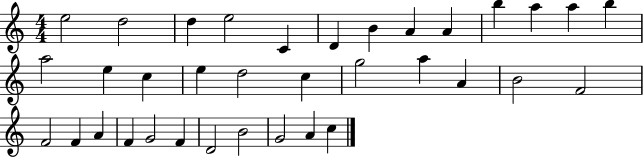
E5/h D5/h D5/q E5/h C4/q D4/q B4/q A4/q A4/q B5/q A5/q A5/q B5/q A5/h E5/q C5/q E5/q D5/h C5/q G5/h A5/q A4/q B4/h F4/h F4/h F4/q A4/q F4/q G4/h F4/q D4/h B4/h G4/h A4/q C5/q